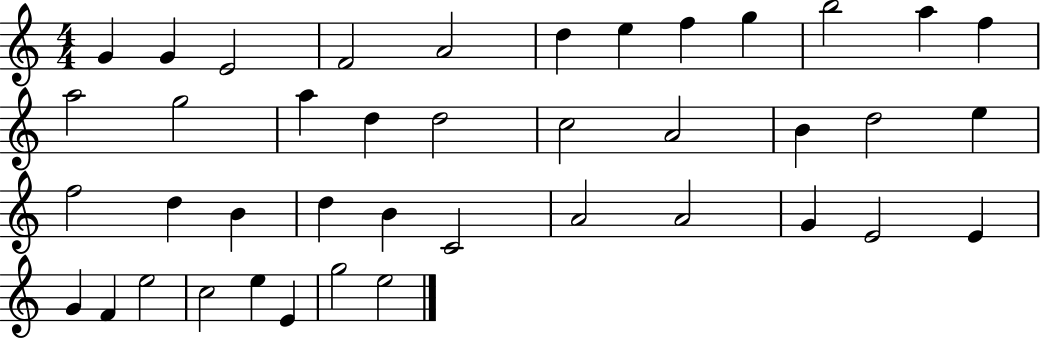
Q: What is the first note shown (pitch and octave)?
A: G4